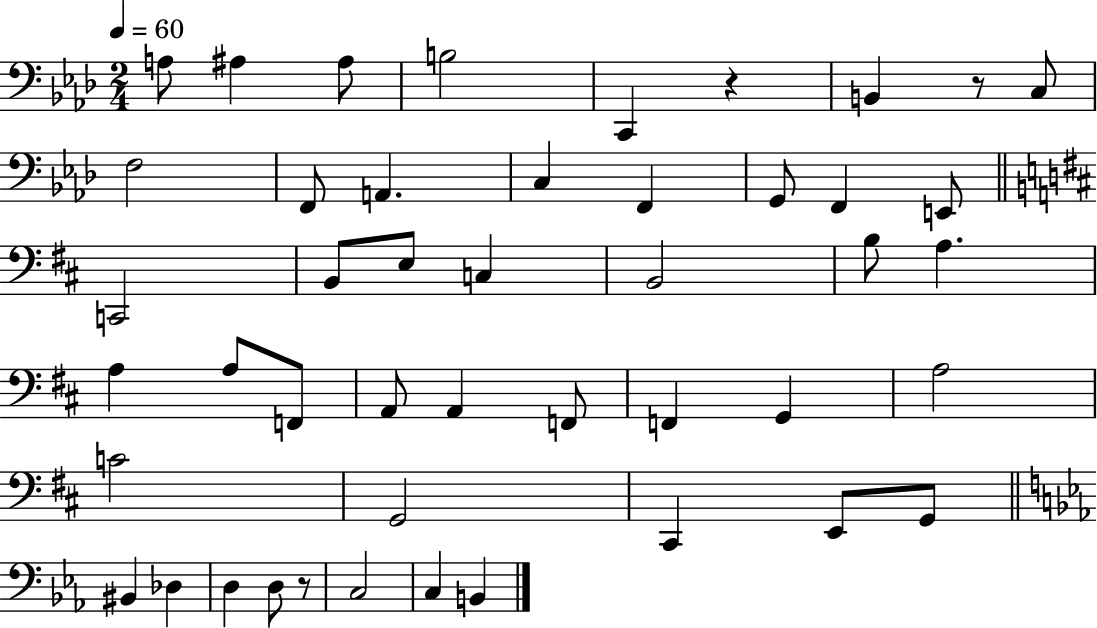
A3/e A#3/q A#3/e B3/h C2/q R/q B2/q R/e C3/e F3/h F2/e A2/q. C3/q F2/q G2/e F2/q E2/e C2/h B2/e E3/e C3/q B2/h B3/e A3/q. A3/q A3/e F2/e A2/e A2/q F2/e F2/q G2/q A3/h C4/h G2/h C#2/q E2/e G2/e B#2/q Db3/q D3/q D3/e R/e C3/h C3/q B2/q